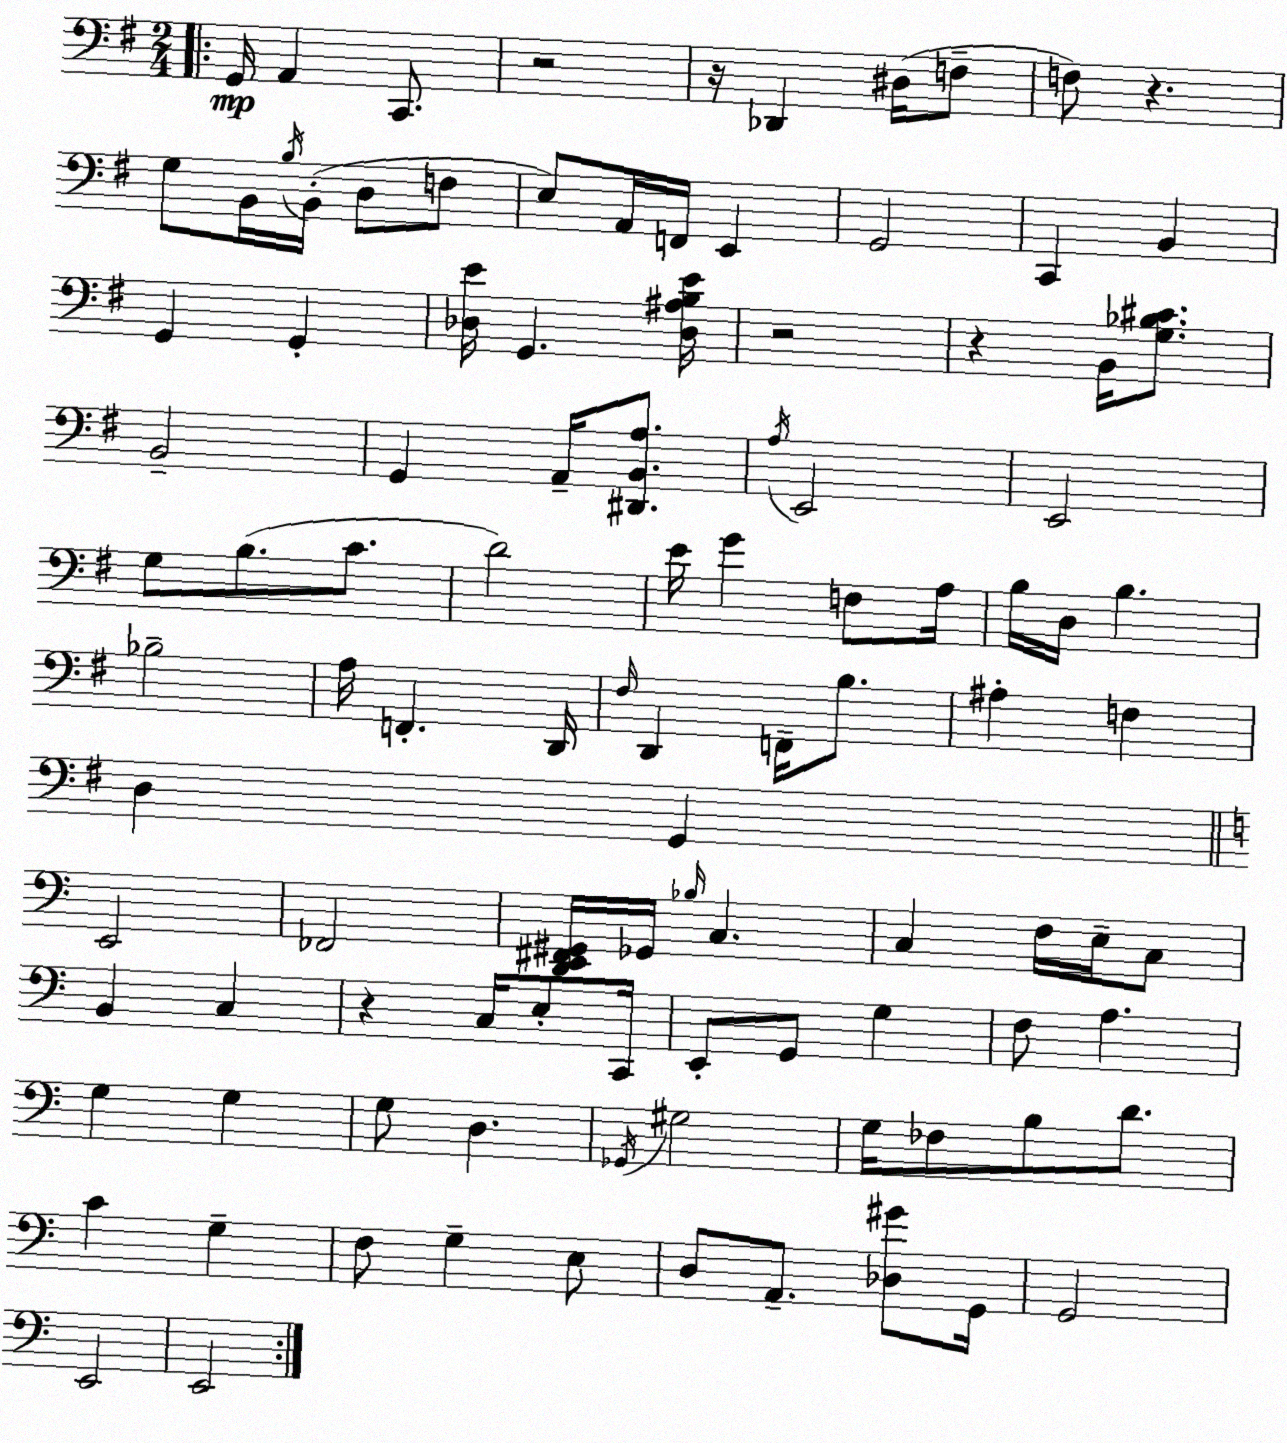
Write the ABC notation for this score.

X:1
T:
M:2/4
L:1/8
K:G clef=bass
|: !mp!G,,/2 A,,2 C,,3/2 | z4 | z/2 _D,,2 (^D,/2 !tenuto!=F, | =F,) z3 |
G, B,,/2 {/B,/2} (.B,,/2 D, =F, | E,) A,,/2 =F,,/2 E,,2 | G,,4 | C,,2 B,,2 |
G,,2 .G,,2 | [_D,E]/2 G,,3 [_D,^A,B,E]/2 | z4 | z2 B,,/2 [G,_B,^C]3/2 |
!tenuto!B,,4 | G,,2 !tenuto!A,,/2 [^D,,B,,A,]3/2 | {/A,/2} E,,4 | E,,4 |
G, (B,3/2 C3/2 | D4) | E/2 G2 =F, A,/2 | B,/2 D,/2 B,3 |
!tenuto!_B,4 | A,/2 .=F,,3 D,,/2 | {F,/2} D,,2 !tenuto!=F,,/2 B,3/2 | .^A,2 =F,2 |
D,2 G,,2 ||
K:Am clef=bass
E,,4 | _F,,4 | [D,,E,,^F,,^G,,]/2 _G,,/2 {_B,/2} C,3 | C,2 F,/2 !tenuto!E,/2 C, |
B,,2 C,2 | z2 C,/2 .E, C,,/2 | .E,, G,, G,2 | F, A,3 |
G,2 G,2 | G, D,3 | {/_G,,/2} ^G,4 | G,/2 _F, B, D3/2 |
C2 !tenuto!G,2 | F, !tenuto!G,2 E, | D, !tenuto!A,,3/2 [_D,^G] =G,,/2 | G,,4 |
E,,4 | E,,4 :|